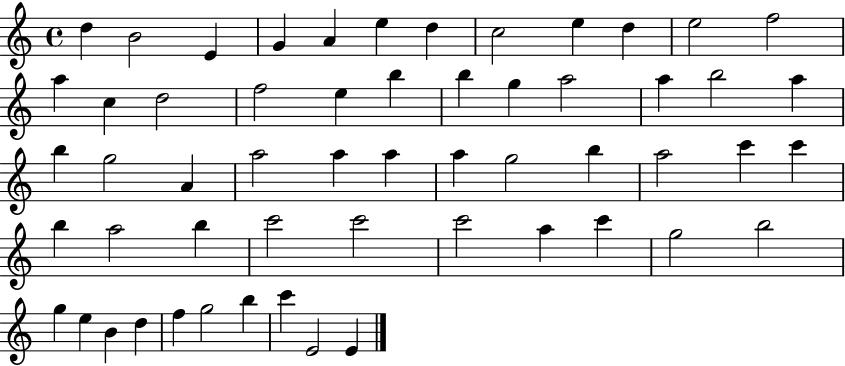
{
  \clef treble
  \time 4/4
  \defaultTimeSignature
  \key c \major
  d''4 b'2 e'4 | g'4 a'4 e''4 d''4 | c''2 e''4 d''4 | e''2 f''2 | \break a''4 c''4 d''2 | f''2 e''4 b''4 | b''4 g''4 a''2 | a''4 b''2 a''4 | \break b''4 g''2 a'4 | a''2 a''4 a''4 | a''4 g''2 b''4 | a''2 c'''4 c'''4 | \break b''4 a''2 b''4 | c'''2 c'''2 | c'''2 a''4 c'''4 | g''2 b''2 | \break g''4 e''4 b'4 d''4 | f''4 g''2 b''4 | c'''4 e'2 e'4 | \bar "|."
}